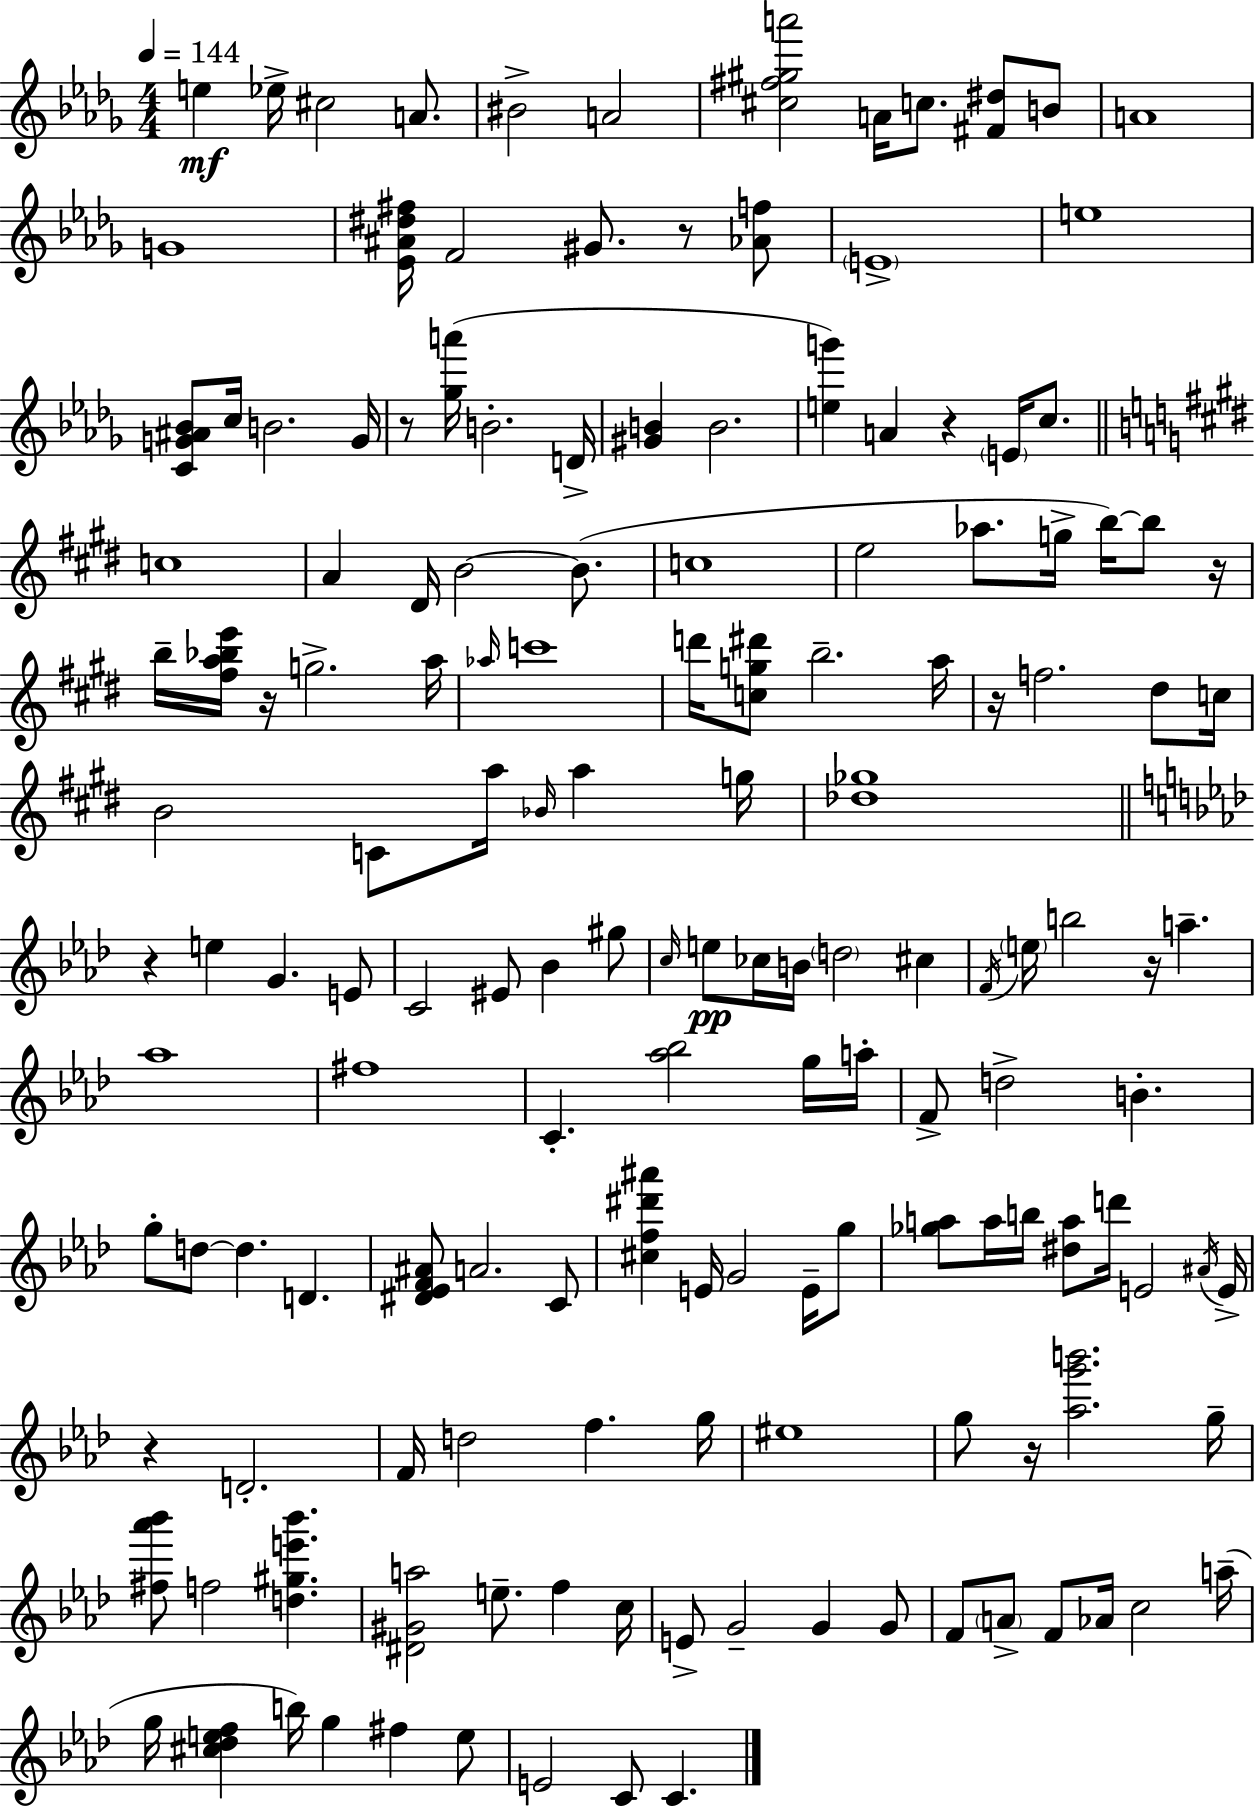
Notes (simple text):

E5/q Eb5/s C#5/h A4/e. B#4/h A4/h [C#5,F#5,G#5,A6]/h A4/s C5/e. [F#4,D#5]/e B4/e A4/w G4/w [Eb4,A#4,D#5,F#5]/s F4/h G#4/e. R/e [Ab4,F5]/e E4/w E5/w [C4,G4,A#4,Bb4]/e C5/s B4/h. G4/s R/e [Gb5,A6]/s B4/h. D4/s [G#4,B4]/q B4/h. [E5,G6]/q A4/q R/q E4/s C5/e. C5/w A4/q D#4/s B4/h B4/e. C5/w E5/h Ab5/e. G5/s B5/s B5/e R/s B5/s [F#5,A5,Bb5,E6]/s R/s G5/h. A5/s {Ab5/s} C6/w D6/s [C5,G5,D#6]/e B5/h. A5/s R/s F5/h. D#5/e C5/s B4/h C4/e A5/s {Bb4/s} A5/q G5/s [Db5,Gb5]/w R/q E5/q G4/q. E4/e C4/h E#4/e Bb4/q G#5/e {C5/s} E5/e Cb5/s B4/s D5/h C#5/q {F4/s} E5/s B5/h R/s A5/q. Ab5/w F#5/w C4/q. [Ab5,Bb5]/h G5/s A5/s F4/e D5/h B4/q. G5/e D5/e D5/q. D4/q. [D#4,Eb4,F4,A#4]/e A4/h. C4/e [C#5,F5,D#6,A#6]/q E4/s G4/h E4/s G5/e [Gb5,A5]/e A5/s B5/s [D#5,A5]/e D6/s E4/h {A#4/s} E4/s R/q D4/h. F4/s D5/h F5/q. G5/s E#5/w G5/e R/s [Ab5,G6,B6]/h. G5/s [F#5,Ab6,Bb6]/e F5/h [D5,G#5,E6,Bb6]/q. [D#4,G#4,A5]/h E5/e. F5/q C5/s E4/e G4/h G4/q G4/e F4/e A4/e F4/e Ab4/s C5/h A5/s G5/s [C#5,Db5,E5,F5]/q B5/s G5/q F#5/q E5/e E4/h C4/e C4/q.